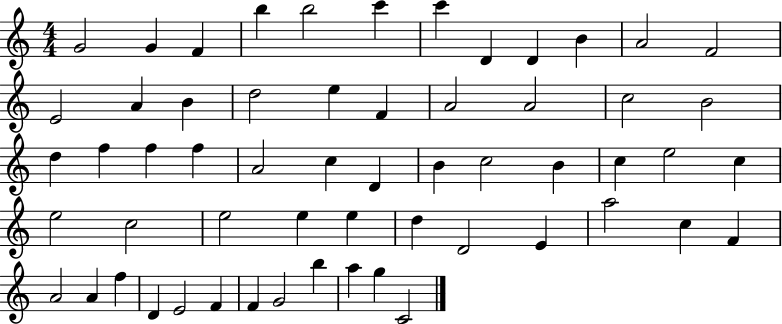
G4/h G4/q F4/q B5/q B5/h C6/q C6/q D4/q D4/q B4/q A4/h F4/h E4/h A4/q B4/q D5/h E5/q F4/q A4/h A4/h C5/h B4/h D5/q F5/q F5/q F5/q A4/h C5/q D4/q B4/q C5/h B4/q C5/q E5/h C5/q E5/h C5/h E5/h E5/q E5/q D5/q D4/h E4/q A5/h C5/q F4/q A4/h A4/q F5/q D4/q E4/h F4/q F4/q G4/h B5/q A5/q G5/q C4/h